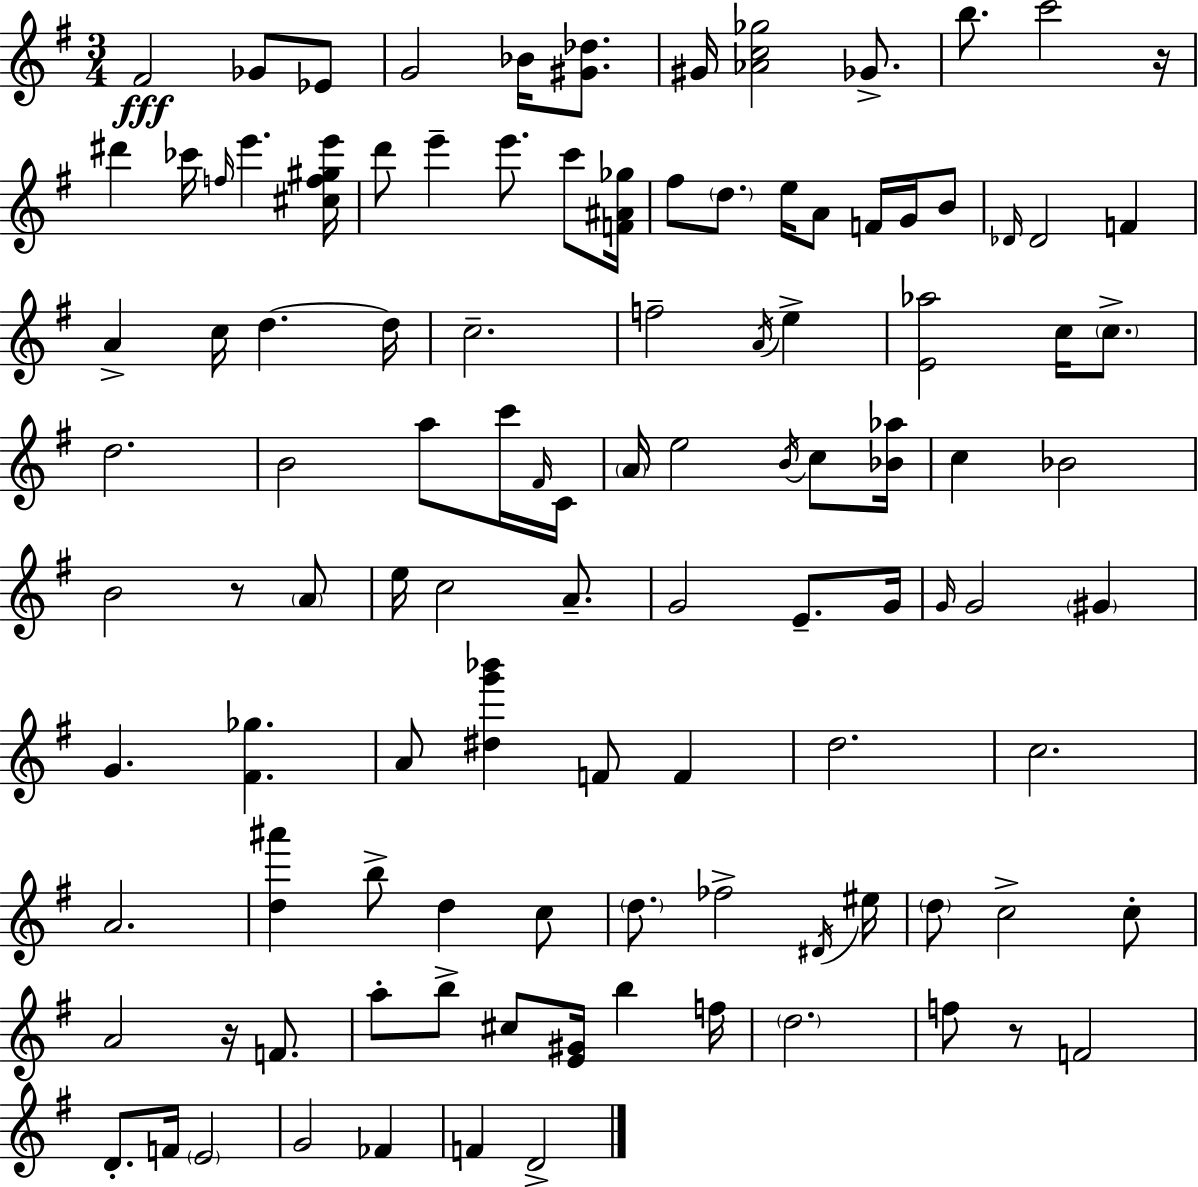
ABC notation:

X:1
T:
M:3/4
L:1/8
K:G
!fff!F4 _G _E | G4 _B/2 [^G_d]3/2 | ^G/2 [_Ac_g]4 !accent!_G3/2 | b3/2 c'4 z/2 |
^d'2 _c'/2 {=f/2} e'3 [^c=f^ge']/2 | d' !tenuto!e'2 e'3/2 c' [=F^A_g]/2 | f d3/2 e/2 A =F/2 G/2 B | {_D/2} _D4 =F2 |
!accent!A2 c/2 d3- d/2 | !tenuto!c6 | !tenuto!=f4 {/A/2} !accent!e2 | [E_a]4 c/2 !accent!c3/2 |
d6 | B4 a c'/2 {F/2} C/2 | A/2 e4 {/B/2} c [_B_a]/2 | c2 _B4 |
B4 z A | e/2 c4 !tenuto!A3/2 | G4 !tenuto!E3/2 G/2 | {G/2} G4 ^G2 |
G3 [F_g]3 | A [^dg'_b']2 =F =F2 | d6 | c6 |
A6 | [d^a']2 !accent!b d2 c | d3/2 !accent!_f4 {/^D/2} ^e/2 | d !accent!c4 .c |
A4 z/2 =F3/2 | .a !accent!b ^c [E^G]/2 b2 =f/2 | d6 | =f z =F4 |
.D3/2 =F/2 E4 | G4 _F2 | =F2 !accent!D4 |]